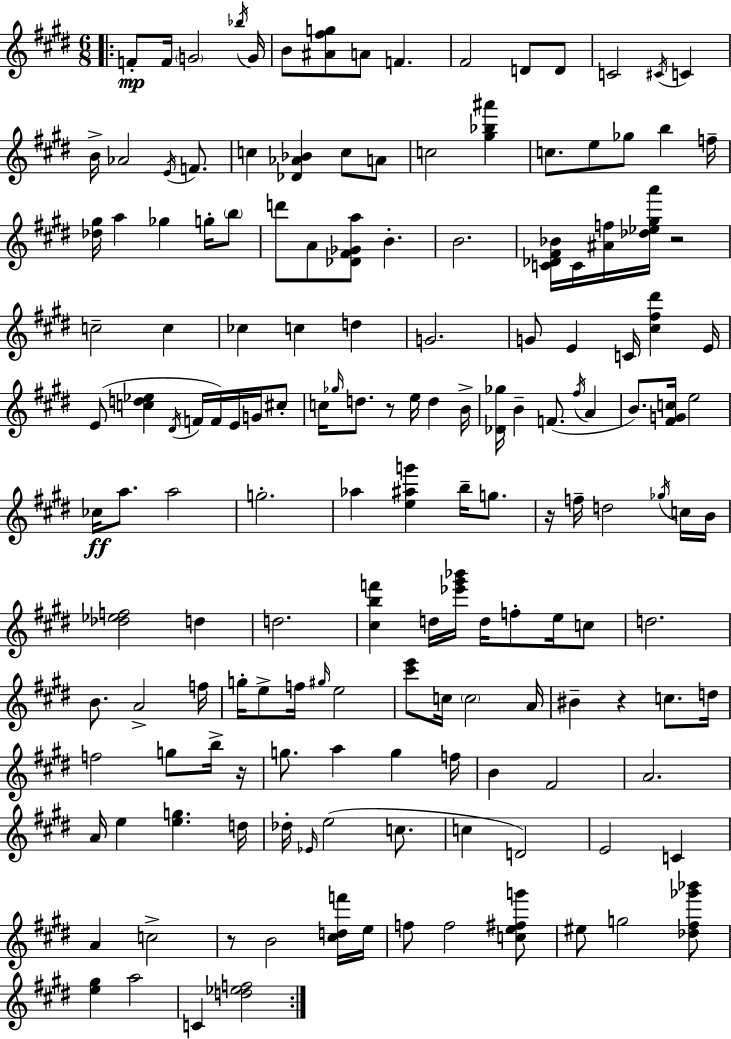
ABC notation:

X:1
T:
M:6/8
L:1/8
K:E
|: !mp!.=F =F/2 =G4 {/_b/2} =G/2 | B [^Af=g] =A =F3 | F4 =D =D | =C4 {/^C/2} =C2 |
!accent!B/2 _A4 {/E/2} =F3/2 | =c2 [_D_A_B]2 =c =A | =c4 [g_b^a']2 | =c3/2 e _g b2 !tenuto!=f/2 |
[_dg]/2 a2 _g2 .=g/2 b | =d' A [_DF_Ga] .B3 | B6 | [=C_DF_B]/2 =C/2 [^A=f]/2 [_d_eg=a']/2 z4 |
!tenuto!=c4 =c2 | _c2 =c2 =d2 | =G6 | =G E2 =C/2 [^cfd']2 E/2 |
(E [=c=d_e]2 {/^D/2} =F/2 =F/2) =E/2 =G/2 .^c | =c/2 {_g/2} =d3/2 z e/2 =d2 !accent!B/2 | [_D_g]/2 !tenuto!B2 (=F3/2 {/^f/2} A2 | B3/2) [F=G=c]/2 e4 |
!ff!_c/2 a3/2 a4 | .=g6 | _a2 [e^a=g']2 !tenuto!b/2 =g3/2 | z/2 !tenuto!=f/2 =d4 {/_g/2} =c/2 B/2 |
[_d_e=f]4 =d2 | =d6 | [cb=f']2 =d/2 [_e'g'_b']/2 =d/2 .=f =e/2 =c | =d6 |
B3/2 !accent!A4 =f/2 | .=g/2 !accent!e =f/2 {^g/2} e4 | [c'e'] =c/2 =c4 A/2 | !tenuto!^B2 z2 =c3/2 =d/2 |
=f4 =g !accent!b/2 z/2 | =g3/2 a2 =g2 =f/2 | B2 F4 | A6 |
A/2 e2 [e=g]3 =d/2 | ._d/2 {_E/2} (=e4 =c3/2 | =c2 =D4) | E4 =C2 |
A2 !accent!=c4 | z B4 [c=d=f']/2 e/2 | =f =f4 [=ce^f=g'] | ^e =g4 [_df_g'_b'] |
[eg]2 a4 | =C2 [=d_e=f]4 :|